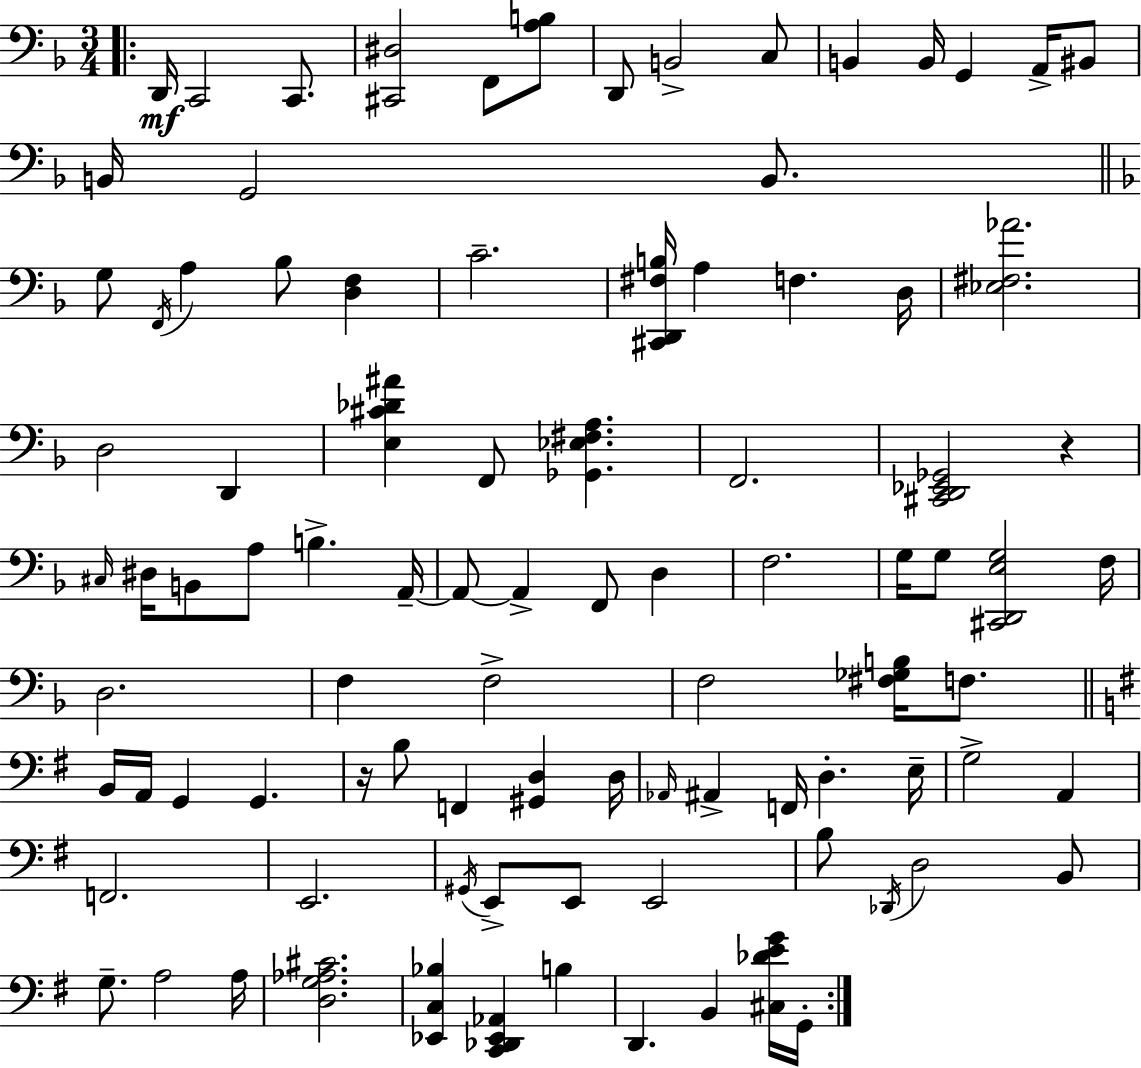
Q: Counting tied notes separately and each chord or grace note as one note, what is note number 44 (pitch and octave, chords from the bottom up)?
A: F2